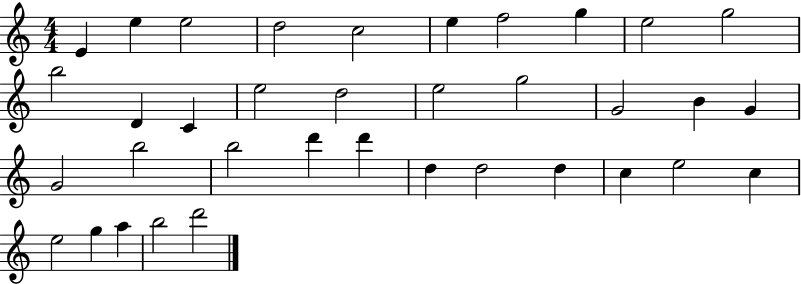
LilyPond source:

{
  \clef treble
  \numericTimeSignature
  \time 4/4
  \key c \major
  e'4 e''4 e''2 | d''2 c''2 | e''4 f''2 g''4 | e''2 g''2 | \break b''2 d'4 c'4 | e''2 d''2 | e''2 g''2 | g'2 b'4 g'4 | \break g'2 b''2 | b''2 d'''4 d'''4 | d''4 d''2 d''4 | c''4 e''2 c''4 | \break e''2 g''4 a''4 | b''2 d'''2 | \bar "|."
}